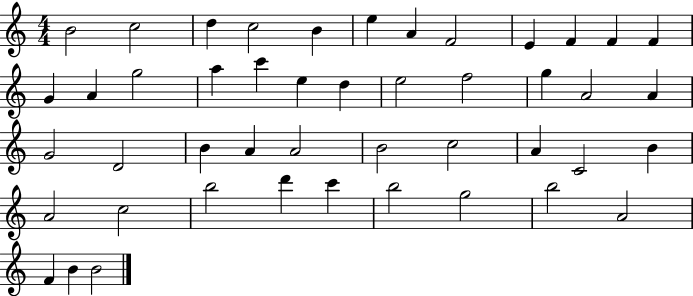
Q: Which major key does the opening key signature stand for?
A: C major